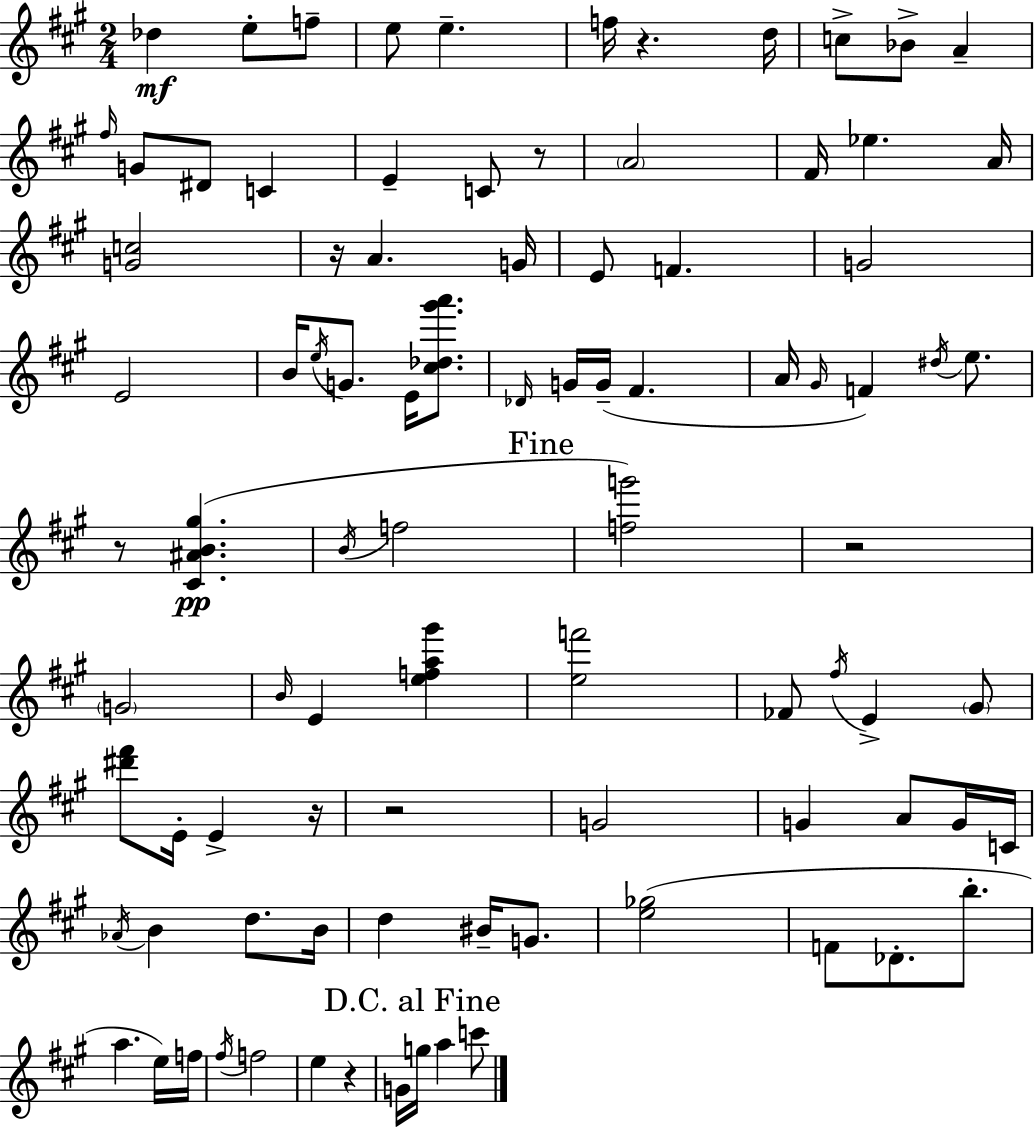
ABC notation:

X:1
T:
M:2/4
L:1/8
K:A
!mf!_d2 .e !tenuto!=f | e !tenuto!e3 | =f/2 z3 d/2 | !accent!=c !accent!_B !tenuto!A2 |
{f/2} =G ^D =C2 | !tenuto!E2 =C z | A4 | F/2 _e3 A/2 |
[=G=c]4 | z/2 A3 =G/2 | E =F3 | =G4 |
E4 | B/2 {/e/2} =G3/2 E/2 [c_d^g'a']3/2 | {_D/2} =G/2 (!tenuto!=G/2 F3 | A/2 {G/2} =F2) {/^d/2} e3/2 |
z (!pp![C^ABg]3 | {/B/2} =f4 "^Fine"| [=f=g']4) | z4 |
=G4 | {B/2} E2 [e=fag']2 | [e=f']4 | _F {/^f/2} !accent!E2 G |
[^d'f'] .E/2 !accent!E2 z/2 | z4 | =G4 | =G2 A =G/2 =C/2 |
{/_A/2} B2 d3/2 B/2 | d2 !tenuto!^B/2 =G3/2 | ([e_g]4 | =F ._D3/2 .b3/2 |
a3 e/2) =f/2 | {/f/2} =f4 | e2 z2 | =G/2 =g/2 a2 =c' "^D.C. al Fine"|]